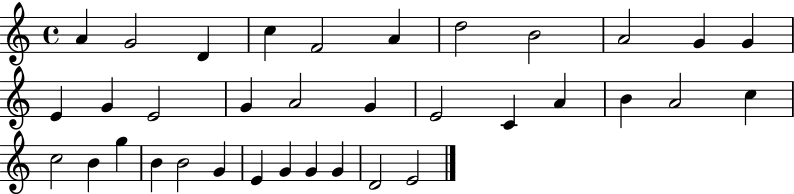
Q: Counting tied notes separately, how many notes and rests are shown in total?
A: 35